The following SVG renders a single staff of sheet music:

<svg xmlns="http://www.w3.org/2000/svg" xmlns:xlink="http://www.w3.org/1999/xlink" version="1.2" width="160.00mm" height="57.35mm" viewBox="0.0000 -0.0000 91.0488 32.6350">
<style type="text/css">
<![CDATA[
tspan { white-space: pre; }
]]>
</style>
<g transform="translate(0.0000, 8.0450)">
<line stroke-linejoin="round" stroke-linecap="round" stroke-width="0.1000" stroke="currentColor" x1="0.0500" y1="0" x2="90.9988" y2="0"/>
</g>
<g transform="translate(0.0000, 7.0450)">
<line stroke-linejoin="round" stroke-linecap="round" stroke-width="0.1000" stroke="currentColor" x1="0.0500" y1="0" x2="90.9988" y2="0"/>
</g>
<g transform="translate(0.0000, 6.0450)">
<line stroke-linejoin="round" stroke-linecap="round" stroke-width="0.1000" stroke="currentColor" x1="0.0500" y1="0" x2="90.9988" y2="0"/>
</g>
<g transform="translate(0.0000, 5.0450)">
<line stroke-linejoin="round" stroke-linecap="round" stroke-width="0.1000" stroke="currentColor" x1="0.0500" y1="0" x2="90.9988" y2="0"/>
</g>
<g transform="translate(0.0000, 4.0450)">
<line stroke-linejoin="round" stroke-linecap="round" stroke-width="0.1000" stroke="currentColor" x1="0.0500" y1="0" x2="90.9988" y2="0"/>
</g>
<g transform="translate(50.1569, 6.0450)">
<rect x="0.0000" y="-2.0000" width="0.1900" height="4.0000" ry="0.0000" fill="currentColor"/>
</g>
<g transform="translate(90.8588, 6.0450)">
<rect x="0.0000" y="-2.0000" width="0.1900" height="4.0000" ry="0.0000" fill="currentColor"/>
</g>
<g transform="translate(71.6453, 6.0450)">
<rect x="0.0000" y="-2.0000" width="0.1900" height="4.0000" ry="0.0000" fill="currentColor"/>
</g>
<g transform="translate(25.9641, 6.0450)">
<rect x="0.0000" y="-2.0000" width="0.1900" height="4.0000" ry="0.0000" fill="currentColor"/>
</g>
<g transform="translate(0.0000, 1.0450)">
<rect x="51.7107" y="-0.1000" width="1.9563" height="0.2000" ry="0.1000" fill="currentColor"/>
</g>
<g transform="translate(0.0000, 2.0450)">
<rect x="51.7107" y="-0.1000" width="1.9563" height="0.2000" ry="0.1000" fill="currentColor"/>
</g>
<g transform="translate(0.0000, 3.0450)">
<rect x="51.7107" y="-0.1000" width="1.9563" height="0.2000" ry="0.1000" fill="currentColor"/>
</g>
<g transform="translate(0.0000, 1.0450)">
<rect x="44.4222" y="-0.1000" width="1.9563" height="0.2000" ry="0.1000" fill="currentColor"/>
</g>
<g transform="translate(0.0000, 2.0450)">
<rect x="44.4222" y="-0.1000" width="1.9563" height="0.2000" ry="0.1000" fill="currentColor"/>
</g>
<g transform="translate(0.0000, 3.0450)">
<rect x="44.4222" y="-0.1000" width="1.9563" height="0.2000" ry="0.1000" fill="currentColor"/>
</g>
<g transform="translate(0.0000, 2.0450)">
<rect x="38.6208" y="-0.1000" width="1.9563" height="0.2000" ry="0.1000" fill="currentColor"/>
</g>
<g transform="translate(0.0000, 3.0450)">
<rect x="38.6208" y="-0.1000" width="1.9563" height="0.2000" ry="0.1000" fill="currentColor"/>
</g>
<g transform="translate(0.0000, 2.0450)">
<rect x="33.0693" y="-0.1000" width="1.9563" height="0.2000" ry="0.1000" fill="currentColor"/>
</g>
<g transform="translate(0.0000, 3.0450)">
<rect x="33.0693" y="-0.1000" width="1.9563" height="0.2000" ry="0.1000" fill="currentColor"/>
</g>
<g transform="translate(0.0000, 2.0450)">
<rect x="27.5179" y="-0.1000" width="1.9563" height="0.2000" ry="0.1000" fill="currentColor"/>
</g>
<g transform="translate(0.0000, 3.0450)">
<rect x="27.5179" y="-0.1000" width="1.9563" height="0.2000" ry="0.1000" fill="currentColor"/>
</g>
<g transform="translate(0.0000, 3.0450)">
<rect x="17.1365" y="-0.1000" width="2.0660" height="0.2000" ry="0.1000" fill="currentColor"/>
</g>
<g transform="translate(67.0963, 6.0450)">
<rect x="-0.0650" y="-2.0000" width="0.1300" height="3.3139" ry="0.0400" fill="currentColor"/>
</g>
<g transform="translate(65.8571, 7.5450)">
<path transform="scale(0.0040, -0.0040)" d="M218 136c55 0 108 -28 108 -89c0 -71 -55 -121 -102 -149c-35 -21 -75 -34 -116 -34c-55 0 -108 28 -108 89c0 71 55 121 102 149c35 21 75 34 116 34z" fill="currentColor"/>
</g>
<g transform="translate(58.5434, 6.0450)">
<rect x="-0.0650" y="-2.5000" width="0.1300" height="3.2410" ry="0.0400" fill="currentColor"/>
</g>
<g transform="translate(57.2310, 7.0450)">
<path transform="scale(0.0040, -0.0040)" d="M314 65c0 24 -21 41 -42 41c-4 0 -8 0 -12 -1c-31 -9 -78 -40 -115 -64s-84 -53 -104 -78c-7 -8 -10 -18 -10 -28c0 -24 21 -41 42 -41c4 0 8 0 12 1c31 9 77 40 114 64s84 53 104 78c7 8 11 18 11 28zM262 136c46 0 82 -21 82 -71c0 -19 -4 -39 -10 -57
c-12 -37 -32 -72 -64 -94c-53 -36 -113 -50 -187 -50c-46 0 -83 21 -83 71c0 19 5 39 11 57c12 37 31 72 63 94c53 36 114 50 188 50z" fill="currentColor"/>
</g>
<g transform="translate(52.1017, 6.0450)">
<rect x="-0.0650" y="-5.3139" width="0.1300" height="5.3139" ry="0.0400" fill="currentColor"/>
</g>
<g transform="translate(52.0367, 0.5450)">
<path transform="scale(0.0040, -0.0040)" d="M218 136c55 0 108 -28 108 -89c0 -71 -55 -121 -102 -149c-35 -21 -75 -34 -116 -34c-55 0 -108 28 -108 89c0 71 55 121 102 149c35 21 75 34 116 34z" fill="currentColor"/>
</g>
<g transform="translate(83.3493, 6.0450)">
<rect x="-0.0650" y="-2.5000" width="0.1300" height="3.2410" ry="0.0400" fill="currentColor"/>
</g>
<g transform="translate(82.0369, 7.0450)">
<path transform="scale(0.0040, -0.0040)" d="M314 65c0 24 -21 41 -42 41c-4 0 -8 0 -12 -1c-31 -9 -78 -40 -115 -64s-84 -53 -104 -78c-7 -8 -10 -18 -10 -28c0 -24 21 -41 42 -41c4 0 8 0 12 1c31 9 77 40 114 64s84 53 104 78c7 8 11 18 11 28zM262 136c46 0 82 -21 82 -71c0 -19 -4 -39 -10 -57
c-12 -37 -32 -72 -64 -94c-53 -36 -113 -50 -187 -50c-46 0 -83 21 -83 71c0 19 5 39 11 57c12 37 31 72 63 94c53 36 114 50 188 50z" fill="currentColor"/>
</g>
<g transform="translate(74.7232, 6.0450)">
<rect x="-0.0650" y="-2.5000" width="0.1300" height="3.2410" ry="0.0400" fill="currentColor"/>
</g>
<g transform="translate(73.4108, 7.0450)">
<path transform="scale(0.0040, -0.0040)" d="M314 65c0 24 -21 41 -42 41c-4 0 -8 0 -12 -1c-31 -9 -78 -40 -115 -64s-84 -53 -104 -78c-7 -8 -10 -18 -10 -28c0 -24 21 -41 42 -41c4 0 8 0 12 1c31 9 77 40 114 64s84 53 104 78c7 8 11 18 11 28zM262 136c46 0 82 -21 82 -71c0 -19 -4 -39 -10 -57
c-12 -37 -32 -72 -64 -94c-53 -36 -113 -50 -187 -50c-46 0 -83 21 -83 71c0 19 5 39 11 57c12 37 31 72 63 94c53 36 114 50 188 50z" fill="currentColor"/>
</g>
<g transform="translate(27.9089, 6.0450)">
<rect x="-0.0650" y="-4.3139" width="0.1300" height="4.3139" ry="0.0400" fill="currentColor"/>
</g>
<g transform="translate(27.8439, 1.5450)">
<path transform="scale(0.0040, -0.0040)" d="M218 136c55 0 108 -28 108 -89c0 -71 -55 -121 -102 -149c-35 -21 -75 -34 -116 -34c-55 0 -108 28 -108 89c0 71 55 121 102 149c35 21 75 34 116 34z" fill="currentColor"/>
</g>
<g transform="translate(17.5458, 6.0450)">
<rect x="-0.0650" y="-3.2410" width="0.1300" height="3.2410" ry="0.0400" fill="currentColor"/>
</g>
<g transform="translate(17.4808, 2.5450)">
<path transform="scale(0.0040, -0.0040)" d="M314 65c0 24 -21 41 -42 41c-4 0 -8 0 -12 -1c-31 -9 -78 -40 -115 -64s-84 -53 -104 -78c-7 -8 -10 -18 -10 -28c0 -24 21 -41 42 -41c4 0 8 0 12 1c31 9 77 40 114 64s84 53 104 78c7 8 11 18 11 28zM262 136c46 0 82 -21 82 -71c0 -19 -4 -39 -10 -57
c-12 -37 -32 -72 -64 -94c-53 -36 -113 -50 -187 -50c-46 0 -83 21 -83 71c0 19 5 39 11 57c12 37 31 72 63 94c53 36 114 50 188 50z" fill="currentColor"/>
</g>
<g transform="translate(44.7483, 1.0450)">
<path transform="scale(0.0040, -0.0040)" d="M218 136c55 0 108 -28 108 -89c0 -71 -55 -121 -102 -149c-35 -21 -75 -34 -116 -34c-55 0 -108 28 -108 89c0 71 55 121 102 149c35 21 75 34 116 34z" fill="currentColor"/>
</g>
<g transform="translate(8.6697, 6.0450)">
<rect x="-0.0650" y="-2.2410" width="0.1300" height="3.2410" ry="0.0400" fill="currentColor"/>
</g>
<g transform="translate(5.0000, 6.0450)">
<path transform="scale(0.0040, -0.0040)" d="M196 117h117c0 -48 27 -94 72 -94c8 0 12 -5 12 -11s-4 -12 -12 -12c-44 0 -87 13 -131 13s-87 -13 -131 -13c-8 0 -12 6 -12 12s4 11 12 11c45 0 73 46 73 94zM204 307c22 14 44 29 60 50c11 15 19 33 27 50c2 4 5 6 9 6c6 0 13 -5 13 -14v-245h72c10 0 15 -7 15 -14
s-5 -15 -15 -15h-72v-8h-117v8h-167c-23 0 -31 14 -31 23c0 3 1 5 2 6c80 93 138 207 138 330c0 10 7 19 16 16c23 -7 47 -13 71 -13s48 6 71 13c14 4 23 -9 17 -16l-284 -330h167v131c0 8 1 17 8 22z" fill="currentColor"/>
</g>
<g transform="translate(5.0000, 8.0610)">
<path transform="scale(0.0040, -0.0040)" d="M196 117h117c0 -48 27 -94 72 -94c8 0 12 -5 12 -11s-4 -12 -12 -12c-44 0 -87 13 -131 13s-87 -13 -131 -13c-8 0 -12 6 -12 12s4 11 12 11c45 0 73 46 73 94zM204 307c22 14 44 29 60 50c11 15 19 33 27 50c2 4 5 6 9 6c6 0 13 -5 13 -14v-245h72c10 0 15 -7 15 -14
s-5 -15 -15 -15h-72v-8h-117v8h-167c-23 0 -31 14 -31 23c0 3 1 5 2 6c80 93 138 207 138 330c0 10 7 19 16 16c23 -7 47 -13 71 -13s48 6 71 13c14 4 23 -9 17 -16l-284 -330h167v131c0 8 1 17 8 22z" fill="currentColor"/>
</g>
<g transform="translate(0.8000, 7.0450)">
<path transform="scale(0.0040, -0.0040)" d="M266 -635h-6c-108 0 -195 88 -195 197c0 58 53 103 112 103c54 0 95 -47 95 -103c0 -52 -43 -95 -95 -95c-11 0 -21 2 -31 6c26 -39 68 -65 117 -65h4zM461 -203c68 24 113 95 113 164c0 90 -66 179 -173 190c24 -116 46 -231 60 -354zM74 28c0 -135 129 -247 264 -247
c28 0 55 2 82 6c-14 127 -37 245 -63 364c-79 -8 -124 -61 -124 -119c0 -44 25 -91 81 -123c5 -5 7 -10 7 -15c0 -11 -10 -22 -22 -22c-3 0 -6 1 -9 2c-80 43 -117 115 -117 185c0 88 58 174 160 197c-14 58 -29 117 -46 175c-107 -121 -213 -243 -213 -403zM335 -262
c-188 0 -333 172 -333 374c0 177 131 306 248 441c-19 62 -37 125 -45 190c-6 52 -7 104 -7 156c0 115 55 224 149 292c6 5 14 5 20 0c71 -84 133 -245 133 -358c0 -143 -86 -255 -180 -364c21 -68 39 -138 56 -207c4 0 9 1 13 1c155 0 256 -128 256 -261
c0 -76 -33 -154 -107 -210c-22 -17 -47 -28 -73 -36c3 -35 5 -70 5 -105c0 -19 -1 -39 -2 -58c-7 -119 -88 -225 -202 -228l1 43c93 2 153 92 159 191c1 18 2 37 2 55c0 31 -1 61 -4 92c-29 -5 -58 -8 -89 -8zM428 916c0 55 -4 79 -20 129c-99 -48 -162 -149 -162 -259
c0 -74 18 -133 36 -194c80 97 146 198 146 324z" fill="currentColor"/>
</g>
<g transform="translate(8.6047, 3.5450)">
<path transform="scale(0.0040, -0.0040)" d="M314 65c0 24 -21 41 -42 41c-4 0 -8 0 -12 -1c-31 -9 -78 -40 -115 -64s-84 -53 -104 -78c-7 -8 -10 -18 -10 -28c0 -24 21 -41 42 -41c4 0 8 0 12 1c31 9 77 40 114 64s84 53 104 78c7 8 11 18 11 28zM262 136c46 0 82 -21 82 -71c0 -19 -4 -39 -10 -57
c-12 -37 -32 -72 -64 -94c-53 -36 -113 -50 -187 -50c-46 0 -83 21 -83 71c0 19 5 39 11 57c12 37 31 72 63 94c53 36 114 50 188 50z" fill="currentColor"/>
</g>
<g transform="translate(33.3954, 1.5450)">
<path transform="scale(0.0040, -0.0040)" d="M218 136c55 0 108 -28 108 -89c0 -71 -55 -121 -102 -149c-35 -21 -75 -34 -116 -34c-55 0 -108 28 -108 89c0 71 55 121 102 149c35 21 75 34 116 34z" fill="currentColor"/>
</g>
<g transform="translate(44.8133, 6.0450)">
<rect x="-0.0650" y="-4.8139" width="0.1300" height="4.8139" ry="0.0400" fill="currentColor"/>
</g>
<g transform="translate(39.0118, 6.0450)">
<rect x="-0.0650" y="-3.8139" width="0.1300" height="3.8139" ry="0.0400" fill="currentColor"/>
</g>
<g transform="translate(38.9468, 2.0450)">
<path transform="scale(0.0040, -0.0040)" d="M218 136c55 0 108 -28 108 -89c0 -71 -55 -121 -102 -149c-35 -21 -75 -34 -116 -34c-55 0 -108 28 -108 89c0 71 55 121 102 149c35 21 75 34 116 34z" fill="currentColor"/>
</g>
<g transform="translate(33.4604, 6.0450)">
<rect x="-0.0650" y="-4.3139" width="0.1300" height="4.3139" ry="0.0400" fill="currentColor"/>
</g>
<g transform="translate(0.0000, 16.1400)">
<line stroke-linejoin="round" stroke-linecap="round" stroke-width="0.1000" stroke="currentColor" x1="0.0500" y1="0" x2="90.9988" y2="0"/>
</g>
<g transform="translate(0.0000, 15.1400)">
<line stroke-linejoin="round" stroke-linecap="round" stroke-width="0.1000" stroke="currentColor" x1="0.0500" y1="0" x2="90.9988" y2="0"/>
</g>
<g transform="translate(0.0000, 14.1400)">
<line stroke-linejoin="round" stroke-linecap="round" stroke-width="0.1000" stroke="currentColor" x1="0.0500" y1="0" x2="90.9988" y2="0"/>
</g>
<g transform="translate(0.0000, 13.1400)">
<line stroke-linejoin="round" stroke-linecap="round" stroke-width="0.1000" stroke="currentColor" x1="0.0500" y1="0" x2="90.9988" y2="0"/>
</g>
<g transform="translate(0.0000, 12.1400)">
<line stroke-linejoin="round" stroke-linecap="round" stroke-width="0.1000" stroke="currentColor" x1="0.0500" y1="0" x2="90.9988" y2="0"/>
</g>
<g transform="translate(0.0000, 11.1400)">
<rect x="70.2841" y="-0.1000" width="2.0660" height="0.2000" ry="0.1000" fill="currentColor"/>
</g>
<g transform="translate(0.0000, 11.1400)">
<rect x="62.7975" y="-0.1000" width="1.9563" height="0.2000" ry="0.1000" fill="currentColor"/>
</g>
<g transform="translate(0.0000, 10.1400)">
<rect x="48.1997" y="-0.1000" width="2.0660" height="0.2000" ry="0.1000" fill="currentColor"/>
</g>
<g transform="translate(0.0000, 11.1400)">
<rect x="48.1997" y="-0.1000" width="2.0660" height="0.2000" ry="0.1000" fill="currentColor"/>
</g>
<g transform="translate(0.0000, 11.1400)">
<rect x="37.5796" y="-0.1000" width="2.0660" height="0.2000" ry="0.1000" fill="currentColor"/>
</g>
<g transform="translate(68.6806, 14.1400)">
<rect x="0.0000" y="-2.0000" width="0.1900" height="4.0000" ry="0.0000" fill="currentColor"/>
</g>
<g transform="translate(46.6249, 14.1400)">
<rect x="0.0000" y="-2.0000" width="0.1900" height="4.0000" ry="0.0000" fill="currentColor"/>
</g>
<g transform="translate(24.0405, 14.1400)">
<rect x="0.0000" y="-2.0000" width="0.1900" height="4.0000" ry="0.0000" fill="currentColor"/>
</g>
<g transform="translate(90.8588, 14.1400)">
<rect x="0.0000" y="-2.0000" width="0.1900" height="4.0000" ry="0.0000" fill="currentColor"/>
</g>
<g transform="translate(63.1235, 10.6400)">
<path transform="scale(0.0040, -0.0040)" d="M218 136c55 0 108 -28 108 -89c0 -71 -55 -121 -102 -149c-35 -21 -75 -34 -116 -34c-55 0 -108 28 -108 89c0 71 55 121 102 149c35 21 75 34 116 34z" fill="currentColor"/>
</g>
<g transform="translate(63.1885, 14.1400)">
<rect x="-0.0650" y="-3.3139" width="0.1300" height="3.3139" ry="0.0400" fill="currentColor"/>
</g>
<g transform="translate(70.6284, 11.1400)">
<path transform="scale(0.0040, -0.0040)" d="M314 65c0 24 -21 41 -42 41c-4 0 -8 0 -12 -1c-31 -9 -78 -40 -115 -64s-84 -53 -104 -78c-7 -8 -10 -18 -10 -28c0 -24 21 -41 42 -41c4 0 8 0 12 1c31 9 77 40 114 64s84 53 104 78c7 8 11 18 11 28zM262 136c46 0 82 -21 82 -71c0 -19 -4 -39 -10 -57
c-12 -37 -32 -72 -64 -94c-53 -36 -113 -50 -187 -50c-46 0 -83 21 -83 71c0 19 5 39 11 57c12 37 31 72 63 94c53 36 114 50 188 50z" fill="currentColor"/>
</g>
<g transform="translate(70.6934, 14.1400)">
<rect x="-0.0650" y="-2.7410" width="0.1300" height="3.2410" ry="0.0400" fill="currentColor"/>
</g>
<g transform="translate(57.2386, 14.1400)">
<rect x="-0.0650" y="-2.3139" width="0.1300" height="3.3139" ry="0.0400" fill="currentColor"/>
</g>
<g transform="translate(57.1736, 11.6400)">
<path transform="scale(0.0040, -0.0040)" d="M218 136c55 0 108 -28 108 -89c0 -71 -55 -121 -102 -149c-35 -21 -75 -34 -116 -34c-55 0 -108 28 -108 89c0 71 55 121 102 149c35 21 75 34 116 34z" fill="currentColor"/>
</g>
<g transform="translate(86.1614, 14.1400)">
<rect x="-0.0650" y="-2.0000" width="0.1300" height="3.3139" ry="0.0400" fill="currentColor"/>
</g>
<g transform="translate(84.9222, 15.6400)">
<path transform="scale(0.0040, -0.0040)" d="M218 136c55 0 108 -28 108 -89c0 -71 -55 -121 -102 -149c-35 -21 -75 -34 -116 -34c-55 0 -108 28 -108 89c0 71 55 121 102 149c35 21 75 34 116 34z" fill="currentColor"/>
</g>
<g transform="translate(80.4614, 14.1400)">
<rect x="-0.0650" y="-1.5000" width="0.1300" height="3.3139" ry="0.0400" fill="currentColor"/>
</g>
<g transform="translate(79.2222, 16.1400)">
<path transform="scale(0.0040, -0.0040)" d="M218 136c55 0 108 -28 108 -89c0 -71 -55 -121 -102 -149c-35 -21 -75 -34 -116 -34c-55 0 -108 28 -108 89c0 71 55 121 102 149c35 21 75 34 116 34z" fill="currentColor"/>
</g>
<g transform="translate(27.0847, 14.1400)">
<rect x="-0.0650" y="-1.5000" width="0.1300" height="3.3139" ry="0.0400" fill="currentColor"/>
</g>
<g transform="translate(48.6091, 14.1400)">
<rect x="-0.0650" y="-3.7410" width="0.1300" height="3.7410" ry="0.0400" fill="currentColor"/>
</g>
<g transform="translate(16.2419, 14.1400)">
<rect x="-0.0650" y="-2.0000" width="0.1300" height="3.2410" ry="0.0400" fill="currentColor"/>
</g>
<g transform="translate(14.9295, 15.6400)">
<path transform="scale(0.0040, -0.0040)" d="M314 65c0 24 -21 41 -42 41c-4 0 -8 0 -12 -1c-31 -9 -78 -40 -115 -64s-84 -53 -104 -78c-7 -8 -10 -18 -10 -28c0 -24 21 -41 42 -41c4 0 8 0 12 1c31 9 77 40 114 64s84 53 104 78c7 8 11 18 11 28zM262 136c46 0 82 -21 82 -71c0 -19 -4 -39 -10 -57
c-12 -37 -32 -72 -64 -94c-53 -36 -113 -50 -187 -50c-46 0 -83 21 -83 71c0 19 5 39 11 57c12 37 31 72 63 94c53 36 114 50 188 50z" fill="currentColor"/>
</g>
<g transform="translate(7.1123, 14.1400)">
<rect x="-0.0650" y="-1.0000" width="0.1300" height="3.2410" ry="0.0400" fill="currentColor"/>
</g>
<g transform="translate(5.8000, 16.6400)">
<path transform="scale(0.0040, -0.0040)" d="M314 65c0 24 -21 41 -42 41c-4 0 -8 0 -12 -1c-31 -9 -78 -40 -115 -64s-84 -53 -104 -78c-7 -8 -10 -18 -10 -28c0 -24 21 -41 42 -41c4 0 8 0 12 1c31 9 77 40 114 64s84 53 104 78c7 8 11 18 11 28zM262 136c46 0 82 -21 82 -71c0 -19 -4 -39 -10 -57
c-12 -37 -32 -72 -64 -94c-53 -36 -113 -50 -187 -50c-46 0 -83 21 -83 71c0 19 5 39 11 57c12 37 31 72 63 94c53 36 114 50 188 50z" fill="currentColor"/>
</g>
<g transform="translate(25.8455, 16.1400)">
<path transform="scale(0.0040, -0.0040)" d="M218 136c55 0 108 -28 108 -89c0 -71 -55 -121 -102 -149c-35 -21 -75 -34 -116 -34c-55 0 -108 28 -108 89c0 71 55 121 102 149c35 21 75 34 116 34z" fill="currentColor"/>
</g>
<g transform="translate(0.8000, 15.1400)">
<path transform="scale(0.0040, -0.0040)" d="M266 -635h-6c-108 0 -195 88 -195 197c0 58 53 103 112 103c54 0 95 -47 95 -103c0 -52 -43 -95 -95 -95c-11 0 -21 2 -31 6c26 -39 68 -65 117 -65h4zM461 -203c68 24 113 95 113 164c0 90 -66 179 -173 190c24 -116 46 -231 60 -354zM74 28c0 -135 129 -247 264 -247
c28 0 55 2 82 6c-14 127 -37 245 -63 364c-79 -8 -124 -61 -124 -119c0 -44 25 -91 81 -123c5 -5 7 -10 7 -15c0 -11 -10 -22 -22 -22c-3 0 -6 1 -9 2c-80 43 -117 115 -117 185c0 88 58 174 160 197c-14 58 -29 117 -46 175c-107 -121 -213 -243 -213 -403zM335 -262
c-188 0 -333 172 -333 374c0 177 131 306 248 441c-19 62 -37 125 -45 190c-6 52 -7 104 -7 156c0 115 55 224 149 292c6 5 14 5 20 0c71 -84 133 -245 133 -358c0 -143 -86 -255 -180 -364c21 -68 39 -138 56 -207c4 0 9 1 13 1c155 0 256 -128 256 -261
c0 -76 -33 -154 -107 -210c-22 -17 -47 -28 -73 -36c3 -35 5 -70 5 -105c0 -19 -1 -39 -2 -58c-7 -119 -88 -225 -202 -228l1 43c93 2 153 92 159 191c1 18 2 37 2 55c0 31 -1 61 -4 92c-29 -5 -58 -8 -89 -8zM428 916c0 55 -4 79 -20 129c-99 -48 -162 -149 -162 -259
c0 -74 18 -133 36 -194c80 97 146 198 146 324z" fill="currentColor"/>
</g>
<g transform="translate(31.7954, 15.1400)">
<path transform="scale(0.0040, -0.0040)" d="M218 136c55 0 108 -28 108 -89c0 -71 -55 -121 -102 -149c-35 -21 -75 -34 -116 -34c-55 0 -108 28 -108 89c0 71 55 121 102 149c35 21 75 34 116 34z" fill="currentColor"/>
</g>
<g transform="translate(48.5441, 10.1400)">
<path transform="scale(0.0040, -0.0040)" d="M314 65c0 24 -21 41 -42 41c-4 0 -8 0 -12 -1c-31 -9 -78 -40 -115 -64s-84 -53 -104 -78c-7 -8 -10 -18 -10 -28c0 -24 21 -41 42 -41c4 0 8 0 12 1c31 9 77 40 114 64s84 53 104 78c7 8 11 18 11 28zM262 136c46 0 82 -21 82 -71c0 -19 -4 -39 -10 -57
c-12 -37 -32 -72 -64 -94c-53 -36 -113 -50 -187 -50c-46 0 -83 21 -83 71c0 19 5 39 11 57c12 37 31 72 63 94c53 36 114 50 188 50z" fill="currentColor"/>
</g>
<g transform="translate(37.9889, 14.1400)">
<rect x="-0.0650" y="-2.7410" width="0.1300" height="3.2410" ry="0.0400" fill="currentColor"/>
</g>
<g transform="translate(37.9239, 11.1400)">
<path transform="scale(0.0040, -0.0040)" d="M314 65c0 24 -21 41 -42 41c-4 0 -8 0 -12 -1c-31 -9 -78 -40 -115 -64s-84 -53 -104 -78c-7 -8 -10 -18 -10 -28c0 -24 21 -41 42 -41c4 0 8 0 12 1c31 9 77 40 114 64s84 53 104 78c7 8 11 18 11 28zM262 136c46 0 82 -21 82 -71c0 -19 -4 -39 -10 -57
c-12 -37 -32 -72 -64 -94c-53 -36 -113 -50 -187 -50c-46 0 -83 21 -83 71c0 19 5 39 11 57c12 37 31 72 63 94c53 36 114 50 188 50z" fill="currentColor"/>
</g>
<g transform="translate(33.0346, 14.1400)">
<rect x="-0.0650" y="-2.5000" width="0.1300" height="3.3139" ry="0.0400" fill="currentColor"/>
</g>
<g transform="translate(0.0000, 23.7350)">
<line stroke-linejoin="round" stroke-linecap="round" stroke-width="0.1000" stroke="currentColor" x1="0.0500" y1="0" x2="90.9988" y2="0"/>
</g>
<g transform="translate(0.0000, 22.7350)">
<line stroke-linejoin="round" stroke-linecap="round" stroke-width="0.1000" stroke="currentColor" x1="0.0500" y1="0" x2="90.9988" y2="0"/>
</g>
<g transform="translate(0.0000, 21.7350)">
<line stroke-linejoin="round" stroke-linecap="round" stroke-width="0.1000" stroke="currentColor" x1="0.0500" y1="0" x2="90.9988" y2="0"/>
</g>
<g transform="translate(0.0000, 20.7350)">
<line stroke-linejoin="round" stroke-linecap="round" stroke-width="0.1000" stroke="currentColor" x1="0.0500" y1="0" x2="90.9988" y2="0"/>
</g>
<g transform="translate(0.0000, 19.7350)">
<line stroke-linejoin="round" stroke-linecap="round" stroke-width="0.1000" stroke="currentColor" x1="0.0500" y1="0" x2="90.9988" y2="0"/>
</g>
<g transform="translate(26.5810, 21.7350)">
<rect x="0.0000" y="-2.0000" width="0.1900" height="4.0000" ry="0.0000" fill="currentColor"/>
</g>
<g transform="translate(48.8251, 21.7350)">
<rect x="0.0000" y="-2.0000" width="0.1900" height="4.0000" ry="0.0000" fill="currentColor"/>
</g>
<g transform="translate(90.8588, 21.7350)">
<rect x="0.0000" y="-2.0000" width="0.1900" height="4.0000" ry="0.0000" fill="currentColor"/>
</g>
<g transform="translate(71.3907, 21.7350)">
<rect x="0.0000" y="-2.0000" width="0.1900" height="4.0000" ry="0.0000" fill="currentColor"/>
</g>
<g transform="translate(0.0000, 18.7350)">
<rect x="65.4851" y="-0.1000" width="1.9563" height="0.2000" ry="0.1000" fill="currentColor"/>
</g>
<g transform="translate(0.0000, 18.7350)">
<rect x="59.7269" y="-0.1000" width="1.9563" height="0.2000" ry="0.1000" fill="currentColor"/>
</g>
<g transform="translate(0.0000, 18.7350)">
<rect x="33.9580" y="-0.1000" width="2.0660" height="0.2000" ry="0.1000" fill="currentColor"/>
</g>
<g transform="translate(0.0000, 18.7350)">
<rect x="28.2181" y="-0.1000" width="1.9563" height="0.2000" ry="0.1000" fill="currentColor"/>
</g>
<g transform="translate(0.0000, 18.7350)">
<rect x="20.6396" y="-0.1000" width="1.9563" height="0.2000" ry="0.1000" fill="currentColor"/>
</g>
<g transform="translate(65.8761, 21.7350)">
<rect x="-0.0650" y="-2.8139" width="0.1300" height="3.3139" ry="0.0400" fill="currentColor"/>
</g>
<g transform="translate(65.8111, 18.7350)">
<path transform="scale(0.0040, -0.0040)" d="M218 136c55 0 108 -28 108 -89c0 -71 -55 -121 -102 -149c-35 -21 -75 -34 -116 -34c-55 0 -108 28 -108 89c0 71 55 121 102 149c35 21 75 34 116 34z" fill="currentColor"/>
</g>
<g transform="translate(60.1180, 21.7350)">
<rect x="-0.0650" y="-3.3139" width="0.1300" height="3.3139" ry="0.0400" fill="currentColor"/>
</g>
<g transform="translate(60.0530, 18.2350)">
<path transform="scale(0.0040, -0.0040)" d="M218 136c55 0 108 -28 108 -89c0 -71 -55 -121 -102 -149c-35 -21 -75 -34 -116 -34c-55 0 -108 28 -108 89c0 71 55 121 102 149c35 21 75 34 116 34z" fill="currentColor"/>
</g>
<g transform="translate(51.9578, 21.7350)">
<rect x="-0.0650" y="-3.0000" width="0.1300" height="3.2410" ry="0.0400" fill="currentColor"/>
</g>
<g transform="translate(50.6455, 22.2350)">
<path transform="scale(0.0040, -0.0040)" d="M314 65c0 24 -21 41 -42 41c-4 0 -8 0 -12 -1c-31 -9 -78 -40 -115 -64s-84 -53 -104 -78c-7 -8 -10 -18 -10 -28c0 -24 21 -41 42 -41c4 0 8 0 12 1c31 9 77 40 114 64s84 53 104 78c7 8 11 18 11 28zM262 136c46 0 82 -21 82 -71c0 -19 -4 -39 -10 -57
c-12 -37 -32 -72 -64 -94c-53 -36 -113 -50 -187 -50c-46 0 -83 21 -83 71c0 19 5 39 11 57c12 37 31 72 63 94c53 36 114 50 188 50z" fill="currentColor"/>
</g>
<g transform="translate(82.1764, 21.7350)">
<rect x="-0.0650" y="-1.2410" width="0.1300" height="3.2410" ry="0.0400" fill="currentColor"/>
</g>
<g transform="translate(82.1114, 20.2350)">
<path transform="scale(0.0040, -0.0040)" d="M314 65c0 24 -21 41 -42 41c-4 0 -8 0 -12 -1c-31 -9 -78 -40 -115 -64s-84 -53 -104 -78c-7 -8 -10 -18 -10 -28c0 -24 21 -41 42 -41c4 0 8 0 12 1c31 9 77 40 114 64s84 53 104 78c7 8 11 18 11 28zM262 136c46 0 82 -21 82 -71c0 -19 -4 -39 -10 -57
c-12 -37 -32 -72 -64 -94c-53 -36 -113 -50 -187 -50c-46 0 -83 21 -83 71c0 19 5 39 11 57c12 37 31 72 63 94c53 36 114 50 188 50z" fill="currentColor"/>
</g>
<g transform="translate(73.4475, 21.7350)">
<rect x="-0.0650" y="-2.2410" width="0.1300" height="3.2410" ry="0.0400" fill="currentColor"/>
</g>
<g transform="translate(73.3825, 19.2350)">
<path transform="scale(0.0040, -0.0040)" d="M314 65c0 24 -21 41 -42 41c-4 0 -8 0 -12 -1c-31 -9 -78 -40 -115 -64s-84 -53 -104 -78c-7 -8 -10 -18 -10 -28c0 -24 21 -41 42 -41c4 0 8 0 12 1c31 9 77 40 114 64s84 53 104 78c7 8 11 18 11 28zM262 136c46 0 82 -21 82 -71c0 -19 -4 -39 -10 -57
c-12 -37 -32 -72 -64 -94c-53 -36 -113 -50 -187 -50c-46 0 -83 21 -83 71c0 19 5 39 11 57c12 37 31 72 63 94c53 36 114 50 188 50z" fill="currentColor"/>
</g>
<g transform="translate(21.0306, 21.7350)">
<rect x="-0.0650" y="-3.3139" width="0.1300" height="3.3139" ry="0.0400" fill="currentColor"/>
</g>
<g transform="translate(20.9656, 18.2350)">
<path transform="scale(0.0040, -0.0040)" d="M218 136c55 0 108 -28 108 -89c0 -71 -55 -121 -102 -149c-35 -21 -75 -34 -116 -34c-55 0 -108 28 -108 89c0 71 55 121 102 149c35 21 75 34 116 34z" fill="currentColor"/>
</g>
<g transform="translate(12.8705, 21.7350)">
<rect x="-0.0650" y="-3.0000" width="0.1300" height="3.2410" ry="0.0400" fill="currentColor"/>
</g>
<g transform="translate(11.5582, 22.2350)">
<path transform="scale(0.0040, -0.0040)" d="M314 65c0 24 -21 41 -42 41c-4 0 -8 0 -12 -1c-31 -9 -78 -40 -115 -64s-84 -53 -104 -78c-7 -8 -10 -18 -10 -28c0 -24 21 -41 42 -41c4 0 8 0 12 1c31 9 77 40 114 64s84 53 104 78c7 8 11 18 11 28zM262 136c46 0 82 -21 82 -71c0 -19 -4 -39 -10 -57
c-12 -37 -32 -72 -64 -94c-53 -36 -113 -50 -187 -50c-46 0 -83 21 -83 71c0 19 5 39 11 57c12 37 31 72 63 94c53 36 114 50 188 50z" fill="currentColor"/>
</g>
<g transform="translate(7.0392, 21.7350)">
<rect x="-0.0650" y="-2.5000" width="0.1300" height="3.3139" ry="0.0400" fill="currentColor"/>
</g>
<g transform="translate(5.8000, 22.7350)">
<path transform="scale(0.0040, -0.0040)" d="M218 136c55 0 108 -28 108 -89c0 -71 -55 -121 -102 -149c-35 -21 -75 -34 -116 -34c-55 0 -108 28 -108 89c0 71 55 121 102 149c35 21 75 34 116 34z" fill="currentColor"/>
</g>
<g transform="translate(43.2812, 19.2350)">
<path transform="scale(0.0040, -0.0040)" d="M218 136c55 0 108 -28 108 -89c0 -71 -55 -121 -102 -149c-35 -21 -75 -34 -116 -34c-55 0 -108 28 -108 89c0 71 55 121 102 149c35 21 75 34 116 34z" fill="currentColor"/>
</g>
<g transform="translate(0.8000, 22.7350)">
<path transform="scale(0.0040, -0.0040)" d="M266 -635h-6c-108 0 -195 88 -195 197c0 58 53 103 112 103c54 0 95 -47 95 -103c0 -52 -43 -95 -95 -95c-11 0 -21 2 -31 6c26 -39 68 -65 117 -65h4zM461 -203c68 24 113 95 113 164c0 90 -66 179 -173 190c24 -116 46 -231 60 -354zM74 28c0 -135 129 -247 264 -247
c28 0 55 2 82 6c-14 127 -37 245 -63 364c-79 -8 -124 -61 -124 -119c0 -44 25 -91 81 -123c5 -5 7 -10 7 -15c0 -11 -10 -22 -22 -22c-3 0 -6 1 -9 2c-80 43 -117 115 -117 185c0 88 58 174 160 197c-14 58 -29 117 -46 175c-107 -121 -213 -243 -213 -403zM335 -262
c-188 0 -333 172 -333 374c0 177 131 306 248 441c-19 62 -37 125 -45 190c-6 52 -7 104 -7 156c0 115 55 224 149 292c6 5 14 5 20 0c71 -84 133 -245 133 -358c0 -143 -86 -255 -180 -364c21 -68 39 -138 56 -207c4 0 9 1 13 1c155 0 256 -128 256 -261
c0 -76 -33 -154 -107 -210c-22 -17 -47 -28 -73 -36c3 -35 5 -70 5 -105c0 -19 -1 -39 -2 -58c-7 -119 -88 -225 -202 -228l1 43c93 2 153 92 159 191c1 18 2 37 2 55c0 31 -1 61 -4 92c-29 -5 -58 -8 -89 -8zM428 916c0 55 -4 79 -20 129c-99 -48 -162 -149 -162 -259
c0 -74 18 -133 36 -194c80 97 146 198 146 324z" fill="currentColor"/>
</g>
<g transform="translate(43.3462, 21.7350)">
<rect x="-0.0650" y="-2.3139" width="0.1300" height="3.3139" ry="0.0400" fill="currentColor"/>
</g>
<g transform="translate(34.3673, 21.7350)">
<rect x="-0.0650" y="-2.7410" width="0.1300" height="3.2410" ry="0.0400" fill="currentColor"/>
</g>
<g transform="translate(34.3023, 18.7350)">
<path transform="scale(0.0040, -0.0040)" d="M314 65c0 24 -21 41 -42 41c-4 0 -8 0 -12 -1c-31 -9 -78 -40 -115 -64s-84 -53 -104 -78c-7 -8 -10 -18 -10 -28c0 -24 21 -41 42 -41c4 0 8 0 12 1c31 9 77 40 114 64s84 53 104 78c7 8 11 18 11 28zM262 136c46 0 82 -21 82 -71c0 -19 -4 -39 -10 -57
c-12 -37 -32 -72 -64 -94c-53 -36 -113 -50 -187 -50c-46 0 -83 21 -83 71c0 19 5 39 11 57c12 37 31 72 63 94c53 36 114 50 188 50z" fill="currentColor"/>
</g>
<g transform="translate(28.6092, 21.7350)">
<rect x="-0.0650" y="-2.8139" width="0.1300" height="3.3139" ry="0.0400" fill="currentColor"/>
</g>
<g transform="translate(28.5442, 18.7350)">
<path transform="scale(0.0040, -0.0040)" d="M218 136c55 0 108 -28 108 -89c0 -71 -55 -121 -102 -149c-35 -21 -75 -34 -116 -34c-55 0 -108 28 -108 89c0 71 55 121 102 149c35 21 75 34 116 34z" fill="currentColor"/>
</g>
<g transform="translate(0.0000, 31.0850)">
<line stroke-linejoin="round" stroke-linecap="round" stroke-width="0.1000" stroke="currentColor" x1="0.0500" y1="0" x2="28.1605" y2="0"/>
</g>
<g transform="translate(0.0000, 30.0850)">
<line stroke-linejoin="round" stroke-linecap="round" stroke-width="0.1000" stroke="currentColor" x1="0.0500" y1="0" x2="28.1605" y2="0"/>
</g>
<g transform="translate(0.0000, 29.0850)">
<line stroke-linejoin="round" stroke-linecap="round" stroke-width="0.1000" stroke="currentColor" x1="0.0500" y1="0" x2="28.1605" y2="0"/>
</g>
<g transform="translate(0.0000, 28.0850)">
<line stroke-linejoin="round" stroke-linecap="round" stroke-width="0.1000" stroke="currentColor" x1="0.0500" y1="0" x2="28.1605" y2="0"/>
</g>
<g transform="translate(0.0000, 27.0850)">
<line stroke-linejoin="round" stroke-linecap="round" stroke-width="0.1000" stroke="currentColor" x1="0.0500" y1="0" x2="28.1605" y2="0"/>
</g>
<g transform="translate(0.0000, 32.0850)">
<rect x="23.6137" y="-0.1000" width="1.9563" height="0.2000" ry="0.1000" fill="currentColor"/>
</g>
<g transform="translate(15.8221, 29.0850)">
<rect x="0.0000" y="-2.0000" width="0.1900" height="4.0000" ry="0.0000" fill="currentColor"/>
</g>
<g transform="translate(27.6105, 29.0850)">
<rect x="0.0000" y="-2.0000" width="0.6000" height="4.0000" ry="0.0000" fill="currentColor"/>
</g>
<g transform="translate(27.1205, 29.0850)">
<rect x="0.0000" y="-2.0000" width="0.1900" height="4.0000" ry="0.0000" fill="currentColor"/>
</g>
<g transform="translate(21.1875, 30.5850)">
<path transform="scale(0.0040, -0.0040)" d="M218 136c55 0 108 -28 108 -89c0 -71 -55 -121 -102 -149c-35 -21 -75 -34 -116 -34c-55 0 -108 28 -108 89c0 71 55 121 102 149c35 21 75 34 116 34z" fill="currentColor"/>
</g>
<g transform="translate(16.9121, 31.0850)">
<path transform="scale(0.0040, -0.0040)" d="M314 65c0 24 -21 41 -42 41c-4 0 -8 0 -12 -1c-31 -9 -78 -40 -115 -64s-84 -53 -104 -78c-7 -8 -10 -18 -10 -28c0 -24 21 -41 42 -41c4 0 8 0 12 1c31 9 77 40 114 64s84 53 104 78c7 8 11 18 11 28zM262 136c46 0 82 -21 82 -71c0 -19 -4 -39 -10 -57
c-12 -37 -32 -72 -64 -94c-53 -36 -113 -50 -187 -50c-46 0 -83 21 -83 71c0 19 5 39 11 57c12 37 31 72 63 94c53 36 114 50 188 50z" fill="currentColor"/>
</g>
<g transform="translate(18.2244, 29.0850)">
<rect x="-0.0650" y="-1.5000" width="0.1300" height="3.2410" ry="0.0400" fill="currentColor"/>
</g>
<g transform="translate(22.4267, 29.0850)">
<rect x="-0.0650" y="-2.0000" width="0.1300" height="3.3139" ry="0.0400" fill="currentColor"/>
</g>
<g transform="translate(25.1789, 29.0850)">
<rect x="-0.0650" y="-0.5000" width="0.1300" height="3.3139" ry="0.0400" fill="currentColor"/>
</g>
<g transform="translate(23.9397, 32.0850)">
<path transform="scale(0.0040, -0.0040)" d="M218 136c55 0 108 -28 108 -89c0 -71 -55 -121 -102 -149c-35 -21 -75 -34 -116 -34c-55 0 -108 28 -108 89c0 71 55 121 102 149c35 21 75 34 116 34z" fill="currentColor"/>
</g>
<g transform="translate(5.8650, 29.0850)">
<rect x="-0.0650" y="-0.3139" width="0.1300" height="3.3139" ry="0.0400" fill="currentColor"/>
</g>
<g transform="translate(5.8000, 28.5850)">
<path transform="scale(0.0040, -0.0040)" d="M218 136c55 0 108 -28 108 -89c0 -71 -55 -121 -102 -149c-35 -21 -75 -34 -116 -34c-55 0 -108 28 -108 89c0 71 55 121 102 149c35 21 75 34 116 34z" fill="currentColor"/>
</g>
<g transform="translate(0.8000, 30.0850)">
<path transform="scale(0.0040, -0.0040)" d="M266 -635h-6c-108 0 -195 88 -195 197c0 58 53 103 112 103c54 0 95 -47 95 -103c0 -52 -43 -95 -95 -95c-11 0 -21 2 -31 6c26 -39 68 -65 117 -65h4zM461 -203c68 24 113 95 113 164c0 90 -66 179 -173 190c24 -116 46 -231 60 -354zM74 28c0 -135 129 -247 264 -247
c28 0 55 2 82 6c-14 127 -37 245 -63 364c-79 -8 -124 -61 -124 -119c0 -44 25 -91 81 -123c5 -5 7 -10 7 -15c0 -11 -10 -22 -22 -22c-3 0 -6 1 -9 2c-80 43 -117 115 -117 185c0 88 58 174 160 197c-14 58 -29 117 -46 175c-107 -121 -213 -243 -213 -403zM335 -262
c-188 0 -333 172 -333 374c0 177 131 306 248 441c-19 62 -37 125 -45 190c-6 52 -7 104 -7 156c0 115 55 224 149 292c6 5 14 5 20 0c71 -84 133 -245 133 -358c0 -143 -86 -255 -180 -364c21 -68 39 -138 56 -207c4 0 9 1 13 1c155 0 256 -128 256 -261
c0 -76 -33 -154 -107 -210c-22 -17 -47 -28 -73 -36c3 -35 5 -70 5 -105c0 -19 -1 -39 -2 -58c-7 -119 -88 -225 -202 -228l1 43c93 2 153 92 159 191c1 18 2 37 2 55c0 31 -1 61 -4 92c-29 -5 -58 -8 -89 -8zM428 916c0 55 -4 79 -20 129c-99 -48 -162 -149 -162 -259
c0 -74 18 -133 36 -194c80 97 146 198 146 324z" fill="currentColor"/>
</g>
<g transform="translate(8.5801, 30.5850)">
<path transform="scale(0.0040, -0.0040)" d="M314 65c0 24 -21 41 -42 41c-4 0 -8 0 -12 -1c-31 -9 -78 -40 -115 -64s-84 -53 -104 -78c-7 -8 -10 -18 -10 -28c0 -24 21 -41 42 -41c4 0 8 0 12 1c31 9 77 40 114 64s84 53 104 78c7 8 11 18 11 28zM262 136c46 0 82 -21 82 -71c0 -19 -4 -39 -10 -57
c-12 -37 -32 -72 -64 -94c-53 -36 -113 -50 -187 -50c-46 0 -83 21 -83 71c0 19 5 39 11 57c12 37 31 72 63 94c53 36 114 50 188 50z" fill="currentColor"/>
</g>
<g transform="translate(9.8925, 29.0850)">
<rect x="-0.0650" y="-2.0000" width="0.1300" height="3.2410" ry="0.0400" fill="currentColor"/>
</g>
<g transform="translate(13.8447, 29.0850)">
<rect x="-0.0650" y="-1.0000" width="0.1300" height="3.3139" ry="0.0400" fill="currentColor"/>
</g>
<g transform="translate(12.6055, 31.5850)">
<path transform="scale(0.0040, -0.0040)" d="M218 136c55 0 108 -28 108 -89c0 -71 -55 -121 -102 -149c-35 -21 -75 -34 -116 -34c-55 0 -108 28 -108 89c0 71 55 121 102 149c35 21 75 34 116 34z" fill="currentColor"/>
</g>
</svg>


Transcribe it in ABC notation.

X:1
T:
M:4/4
L:1/8
K:C
g4 b4 | d'2 d'2 c'2 e'2 | f'2 G4 F2 | G4 G4 |
D4 F4 | E2 G2 a4 | c'4 g2 b2 | a4 E2 F2 |
G2 A4 b2 | a2 a4 g2 | A4 b2 a2 | g4 e4 |
c2 F4 D2 | E4 F2 C2 |]